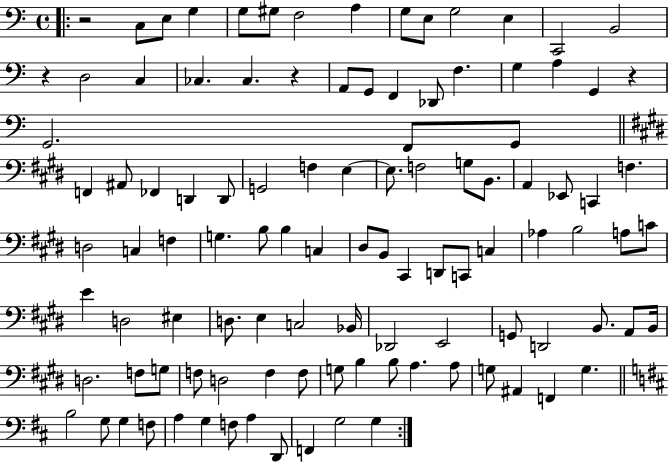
{
  \clef bass
  \time 4/4
  \defaultTimeSignature
  \key c \major
  \repeat volta 2 { \bar ".|:" r2 c8 e8 g4 | g8 gis8 f2 a4 | g8 e8 g2 e4 | c,2 b,2 | \break r4 d2 c4 | ces4. ces4. r4 | a,8 g,8 f,4 des,8 f4. | g4 a4 g,4 r4 | \break g,2. f,8 g,8 | \bar "||" \break \key e \major f,4 ais,8 fes,4 d,4 d,8 | g,2 f4 e4~ | e8. f2 g8 b,8. | a,4 ees,8 c,4 f4. | \break d2 c4 f4 | g4. b8 b4 c4 | dis8 b,8 cis,4 d,8 c,8 c4 | aes4 b2 a8 c'8 | \break e'4 d2 eis4 | d8. e4 c2 bes,16 | des,2 e,2 | g,8 d,2 b,8. a,8 b,16 | \break d2. f8 g8 | f8 d2 f4 f8 | g8 b4 b8 a4. a8 | g8 ais,4 f,4 g4. | \break \bar "||" \break \key b \minor b2 g8 g4 f8 | a4 g4 f8 a4 d,8 | f,4 g2 g4 | }
}